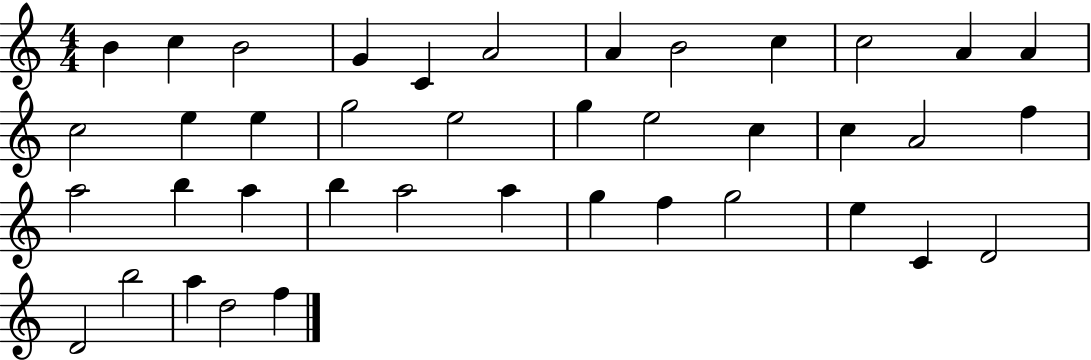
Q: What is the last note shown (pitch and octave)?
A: F5